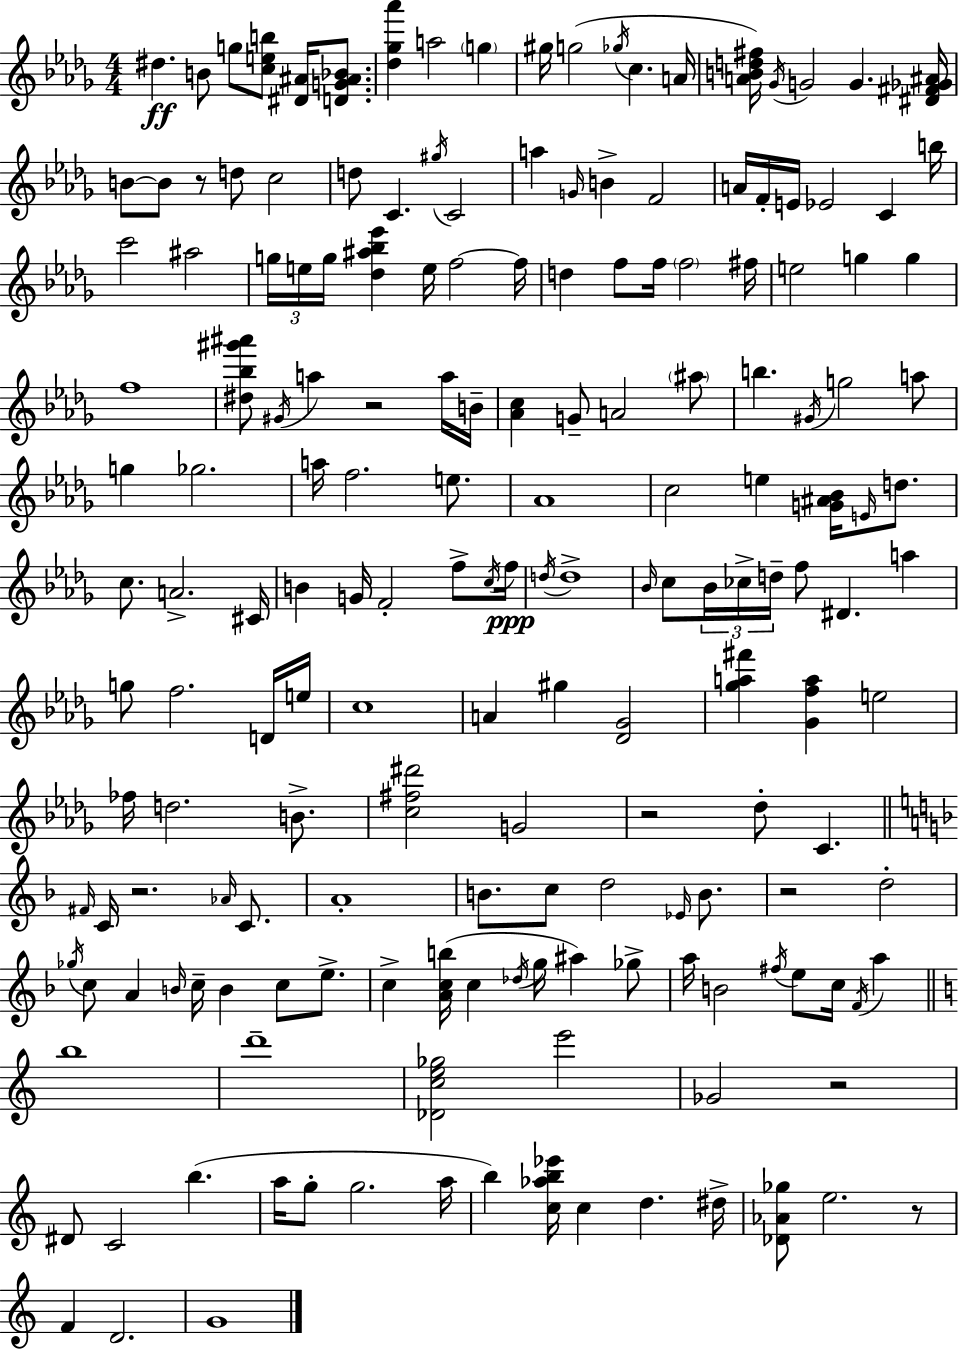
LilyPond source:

{
  \clef treble
  \numericTimeSignature
  \time 4/4
  \key bes \minor
  dis''4.\ff b'8 g''8 <c'' e'' b''>8 <dis' ais'>16 <d' g' ais' bes'>8. | <des'' ges'' aes'''>4 a''2 \parenthesize g''4 | gis''16 g''2( \acciaccatura { ges''16 } c''4. a'16 | <a' b' d'' fis''>16) \acciaccatura { ges'16 } g'2 g'4. <dis' fis' ges' ais'>16 | \break b'8~ b'8 r8 d''8 c''2 | d''8 c'4. \acciaccatura { gis''16 } c'2 | a''4 \grace { g'16 } b'4-> f'2 | a'16 f'16-. e'16 ees'2 c'4 b''16 | \break c'''2 ais''2 | \tuplet 3/2 { g''16 e''16 g''16 } <des'' ais'' bes'' ees'''>4 e''16 f''2~ f''16 | d''4 f''8 f''16 \parenthesize f''2 fis''16 | e''2 g''4 g''4 | \break f''1 | <dis'' bes'' gis''' ais'''>8 \acciaccatura { gis'16 } a''4 r2 a''16 b'16-- | <aes' c''>4 g'8-- a'2 \parenthesize ais''8 | b''4. \acciaccatura { gis'16 } g''2 a''8 | \break g''4 ges''2. | a''16 f''2. e''8. | aes'1 | c''2 e''4 <g' ais' bes'>16 \grace { e'16 } d''8. | \break c''8. a'2.-> cis'16 | b'4 g'16 f'2-. f''8-> \acciaccatura { c''16 } f''16\ppp | \acciaccatura { d''16 } d''1-> | \grace { bes'16 } c''8 \tuplet 3/2 { bes'16 ces''16-> d''16-- } f''8 dis'4. a''4 | \break g''8 f''2. d'16 e''16 | c''1 | a'4 gis''4 <des' ges'>2 | <ges'' a'' fis'''>4 <ges' f'' a''>4 e''2 | \break fes''16 d''2. b'8.-> | <c'' fis'' dis'''>2 g'2 | r2 des''8-. c'4. | \bar "||" \break \key d \minor \grace { fis'16 } c'16 r2. \grace { aes'16 } c'8. | a'1-. | b'8. c''8 d''2 \grace { ees'16 } b'8. | r2 d''2-. | \break \acciaccatura { ges''16 } c''8 a'4 \grace { b'16 } c''16-- b'4 c''8 e''8.-> | c''4-> <a' c'' b''>16( c''4 \acciaccatura { des''16 } g''16 ais''4) ges''8-> | a''16 b'2 \acciaccatura { fis''16 } e''8 c''16 \acciaccatura { f'16 } a''4 | \bar "||" \break \key c \major b''1 | d'''1-- | <des' c'' e'' ges''>2 e'''2 | ges'2 r2 | \break dis'8 c'2 b''4.( | a''16 g''8-. g''2. a''16 | b''4) <c'' aes'' b'' ees'''>16 c''4 d''4. dis''16-> | <des' aes' ges''>8 e''2. r8 | \break f'4 d'2. | g'1 | \bar "|."
}